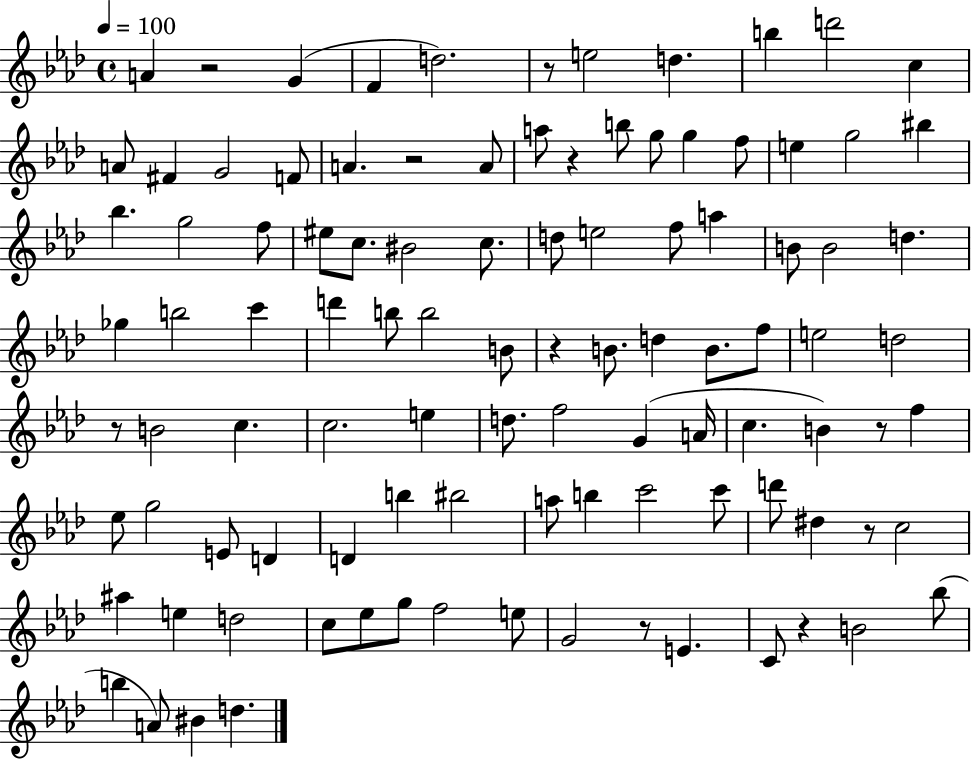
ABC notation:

X:1
T:
M:C
L:1/8
Q:1/4=100
K:Ab
=A2 z4 (G2 | F2 =d6) | z =e4 =d3 | =b2 =d'4 c2 |
=A ^F2 G4 =F | =A3 z4 =A | =a z2 =b g g2 f | =e2 g4 ^b2 |
b3 g4 f | ^e c3/2 ^B4 c3/2 | =d =e4 f =a2 | =B =B4 =d3 |
_g2 =b4 c'2 | =d'2 =b =b4 =B | z2 =B3/2 =d2 =B3/2 f | =e4 =d4 |
z =B4 c3 | c6 =e2 | =d3/2 f4 (G2 =A/2 | c3 =B2) z f2 |
e g4 =E =D2 | =D2 =b2 ^b4 | =a =b2 c'4 c' | =d' ^d2 z c4 |
^a2 =e2 =d4 | c e g f4 =e | G4 z =E3 | C z2 =B4 (_b |
=b2 =A) ^B2 =d3 |]